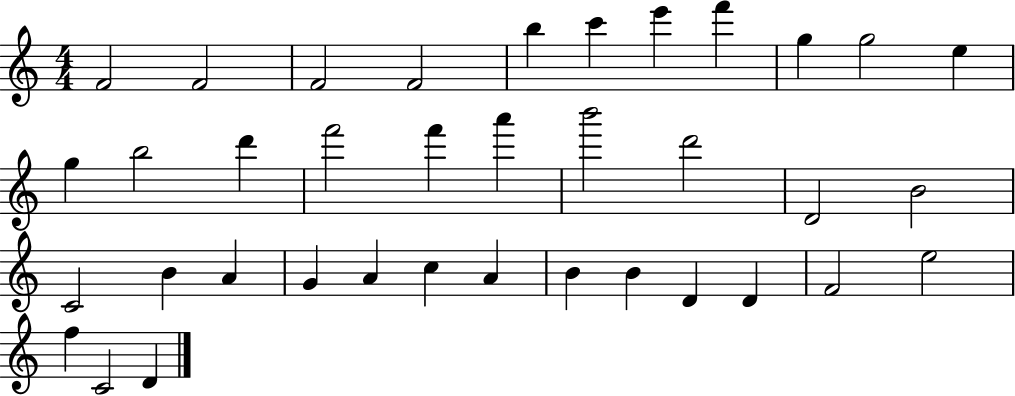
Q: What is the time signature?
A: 4/4